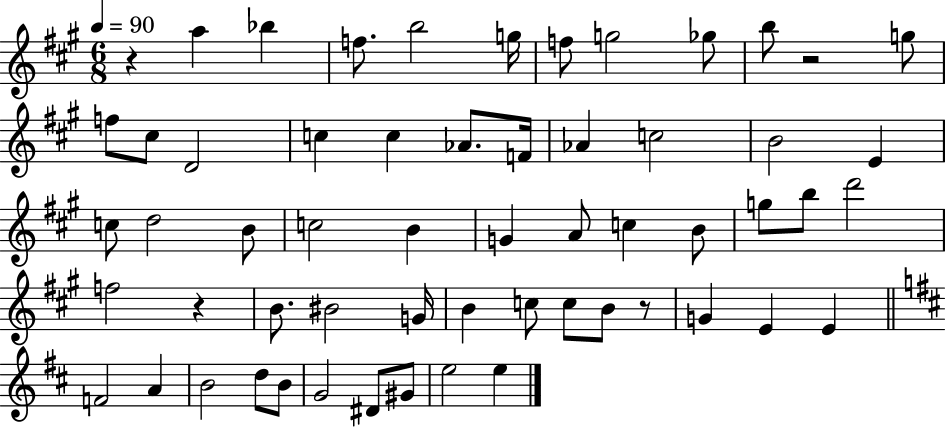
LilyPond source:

{
  \clef treble
  \numericTimeSignature
  \time 6/8
  \key a \major
  \tempo 4 = 90
  r4 a''4 bes''4 | f''8. b''2 g''16 | f''8 g''2 ges''8 | b''8 r2 g''8 | \break f''8 cis''8 d'2 | c''4 c''4 aes'8. f'16 | aes'4 c''2 | b'2 e'4 | \break c''8 d''2 b'8 | c''2 b'4 | g'4 a'8 c''4 b'8 | g''8 b''8 d'''2 | \break f''2 r4 | b'8. bis'2 g'16 | b'4 c''8 c''8 b'8 r8 | g'4 e'4 e'4 | \break \bar "||" \break \key d \major f'2 a'4 | b'2 d''8 b'8 | g'2 dis'8 gis'8 | e''2 e''4 | \break \bar "|."
}